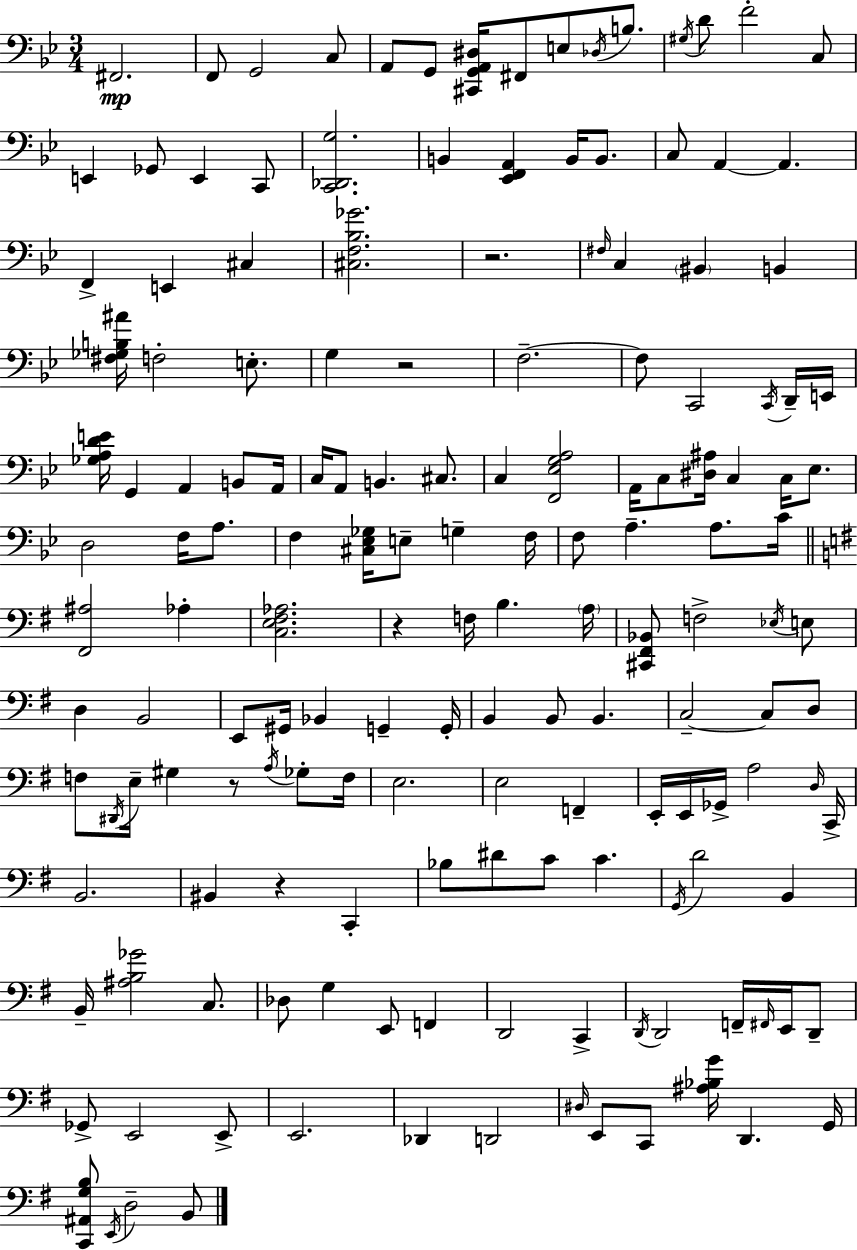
F#2/h. F2/e G2/h C3/e A2/e G2/e [C#2,G2,A2,D#3]/s F#2/e E3/e {Db3/s} B3/e. {G#3/s} D4/e F4/h C3/e E2/q Gb2/e E2/q C2/e [C2,Db2,G3]/h. B2/q [Eb2,F2,A2]/q B2/s B2/e. C3/e A2/q A2/q. F2/q E2/q C#3/q [C#3,F3,Bb3,Gb4]/h. R/h. {F#3/s} C3/q B#2/q B2/q [F#3,Gb3,B3,A#4]/s F3/h E3/e. G3/q R/h F3/h. F3/e C2/h {C2/s} D2/s E2/s [Gb3,A3,D4,E4]/s G2/q A2/q B2/e A2/s C3/s A2/e B2/q. C#3/e. C3/q [F2,Eb3,G3,A3]/h A2/s C3/e [D#3,A#3]/s C3/q C3/s Eb3/e. D3/h F3/s A3/e. F3/q [C#3,Eb3,Gb3]/s E3/e G3/q F3/s F3/e A3/q. A3/e. C4/s [F#2,A#3]/h Ab3/q [C3,E3,F#3,Ab3]/h. R/q F3/s B3/q. A3/s [C#2,F#2,Bb2]/e F3/h {Eb3/s} E3/e D3/q B2/h E2/e G#2/s Bb2/q G2/q G2/s B2/q B2/e B2/q. C3/h C3/e D3/e F3/e {D#2/s} E3/s G#3/q R/e {A3/s} Gb3/e F3/s E3/h. E3/h F2/q E2/s E2/s Gb2/s A3/h {D3/s} C2/s B2/h. B#2/q R/q C2/q Bb3/e D#4/e C4/e C4/q. {G2/s} D4/h B2/q B2/s [A#3,B3,Gb4]/h C3/e. Db3/e G3/q E2/e F2/q D2/h C2/q {D2/s} D2/h F2/s {F#2/s} E2/s D2/e Gb2/e E2/h E2/e E2/h. Db2/q D2/h {D#3/s} E2/e C2/e [A#3,Bb3,G4]/s D2/q. G2/s [C2,A#2,G3,B3]/e {E2/s} D3/h B2/e